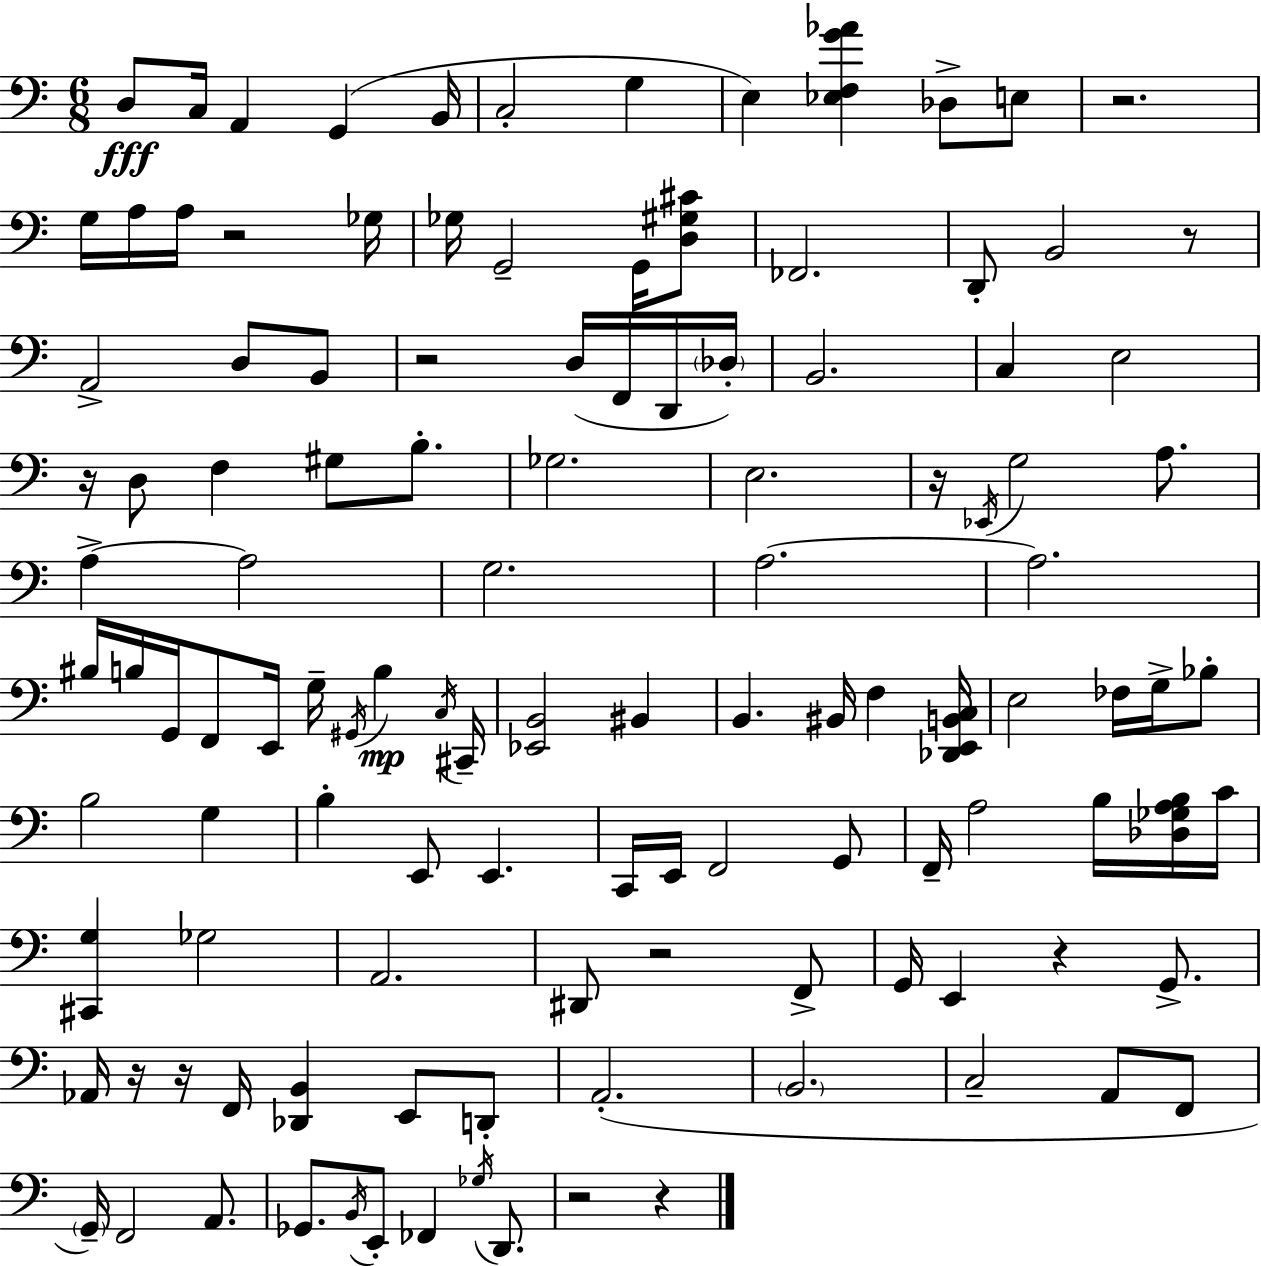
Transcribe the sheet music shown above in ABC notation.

X:1
T:
M:6/8
L:1/8
K:C clef=bass
!fff!D, C,/2 A,,2 (G,,2 B,,/2 | .C,4 G,2 | E,2) [_E,F,G_A]2 !accent!_D, =E, | z6 |
G,/2 A,/2 A,/2 z4 _G,/2 | _G,/2 !tenuto!=G,,4 =G,,/2 [D,^G,^C] | _F,,6 | .D,, B,,4 z |
!accent!A,,4 D, B,, | z4 (D,/2 F,,/2 D,,/2 ._D,/2) | B,,6 | C,2 E,4 |
z/2 D, F,2 ^G, .B,3/2 | _G,6 | E,6 | z/2 {/_E,,/2} G,4 A,3/2 |
!accent!A,2- A,4 | G,6 | A,6- | A,6 |
^B,/2 =B,/2 G,,/2 F,, E,,/2 !tenuto!G,/2 {/^G,,/2} !mp!=B,2 {/C,/2} !tenuto!^C,,/2 | [_E,,B,,]4 ^B,,2 | B,,3 ^B,,/2 F,2 [_D,,E,,=B,,C,]/2 | E,4 _F,/2 !accent!G,/2 ._B, |
B,4 G,2 | .B,2 E,, E,,3 | C,,/2 E,,/2 F,,4 G,, | !tenuto!F,,/2 A,4 B,/2 [_D,_G,A,B,]/2 C/2 |
[^C,,G,]2 _G,4 | A,,6 | ^D,, z4 !accent!F,, | G,,/2 E,,2 z2 !accent!G,,3/2 |
_A,,/2 z/2 z/2 F,,/2 [_D,,B,,]2 E,, .=D,, | (.A,,6 | B,,6 | !tenuto!C,4 A,, F,, |
!tenuto!G,,/2) F,,4 A,,3/2 | _G,,3/2 {/B,,/2} .E,, _F,,2 {/_G,/2} D,,3/2 | z4 z2 |]